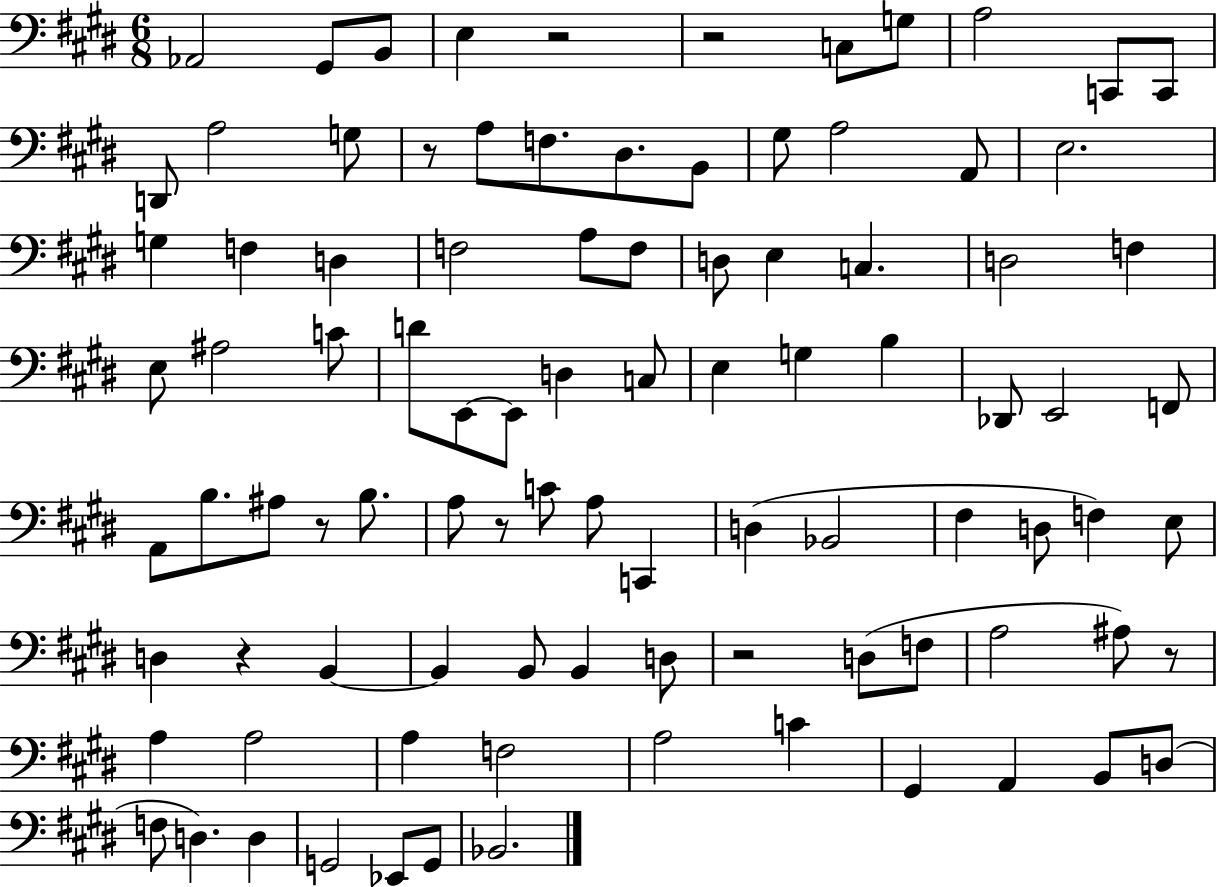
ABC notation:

X:1
T:
M:6/8
L:1/8
K:E clef=bass
_A,,4 G,, B,, | E,2 z4 | z4 =C, =G, | A,4 =C,, =C,, |
=D,, A,4 =G, | z A, =F,3/2 D,3/2 B,, | G, A,4 A,, | E,6 |
=G,2 =F,2 =D,2 | =F,4 A, =F, | =D, E,2 =C,3 | =D,4 =F,2 |
E, ^A,4 =C | =D E,,- E,, =D,2 =C, | E,2 =G,2 B,2 | _D,, E,,4 =F,, |
A,, B,3/2 ^A, z B,3/2 | A, z =C A, =C,,2 | (=D,2 _B,,4 | F,2 =D, =F,2) E, |
=D,2 z2 B,,2- | B,,2 B,, B,,2 =D, | z4 (=D, =F, | A,4 ^A,) z |
A,2 A,4 | A,2 =F,4 | A,4 =C2 | G,,2 A,,2 B,, (=D, |
=F, =D,3) =D,2 | =G,,4 _E,, =G,, | _B,,6 |]